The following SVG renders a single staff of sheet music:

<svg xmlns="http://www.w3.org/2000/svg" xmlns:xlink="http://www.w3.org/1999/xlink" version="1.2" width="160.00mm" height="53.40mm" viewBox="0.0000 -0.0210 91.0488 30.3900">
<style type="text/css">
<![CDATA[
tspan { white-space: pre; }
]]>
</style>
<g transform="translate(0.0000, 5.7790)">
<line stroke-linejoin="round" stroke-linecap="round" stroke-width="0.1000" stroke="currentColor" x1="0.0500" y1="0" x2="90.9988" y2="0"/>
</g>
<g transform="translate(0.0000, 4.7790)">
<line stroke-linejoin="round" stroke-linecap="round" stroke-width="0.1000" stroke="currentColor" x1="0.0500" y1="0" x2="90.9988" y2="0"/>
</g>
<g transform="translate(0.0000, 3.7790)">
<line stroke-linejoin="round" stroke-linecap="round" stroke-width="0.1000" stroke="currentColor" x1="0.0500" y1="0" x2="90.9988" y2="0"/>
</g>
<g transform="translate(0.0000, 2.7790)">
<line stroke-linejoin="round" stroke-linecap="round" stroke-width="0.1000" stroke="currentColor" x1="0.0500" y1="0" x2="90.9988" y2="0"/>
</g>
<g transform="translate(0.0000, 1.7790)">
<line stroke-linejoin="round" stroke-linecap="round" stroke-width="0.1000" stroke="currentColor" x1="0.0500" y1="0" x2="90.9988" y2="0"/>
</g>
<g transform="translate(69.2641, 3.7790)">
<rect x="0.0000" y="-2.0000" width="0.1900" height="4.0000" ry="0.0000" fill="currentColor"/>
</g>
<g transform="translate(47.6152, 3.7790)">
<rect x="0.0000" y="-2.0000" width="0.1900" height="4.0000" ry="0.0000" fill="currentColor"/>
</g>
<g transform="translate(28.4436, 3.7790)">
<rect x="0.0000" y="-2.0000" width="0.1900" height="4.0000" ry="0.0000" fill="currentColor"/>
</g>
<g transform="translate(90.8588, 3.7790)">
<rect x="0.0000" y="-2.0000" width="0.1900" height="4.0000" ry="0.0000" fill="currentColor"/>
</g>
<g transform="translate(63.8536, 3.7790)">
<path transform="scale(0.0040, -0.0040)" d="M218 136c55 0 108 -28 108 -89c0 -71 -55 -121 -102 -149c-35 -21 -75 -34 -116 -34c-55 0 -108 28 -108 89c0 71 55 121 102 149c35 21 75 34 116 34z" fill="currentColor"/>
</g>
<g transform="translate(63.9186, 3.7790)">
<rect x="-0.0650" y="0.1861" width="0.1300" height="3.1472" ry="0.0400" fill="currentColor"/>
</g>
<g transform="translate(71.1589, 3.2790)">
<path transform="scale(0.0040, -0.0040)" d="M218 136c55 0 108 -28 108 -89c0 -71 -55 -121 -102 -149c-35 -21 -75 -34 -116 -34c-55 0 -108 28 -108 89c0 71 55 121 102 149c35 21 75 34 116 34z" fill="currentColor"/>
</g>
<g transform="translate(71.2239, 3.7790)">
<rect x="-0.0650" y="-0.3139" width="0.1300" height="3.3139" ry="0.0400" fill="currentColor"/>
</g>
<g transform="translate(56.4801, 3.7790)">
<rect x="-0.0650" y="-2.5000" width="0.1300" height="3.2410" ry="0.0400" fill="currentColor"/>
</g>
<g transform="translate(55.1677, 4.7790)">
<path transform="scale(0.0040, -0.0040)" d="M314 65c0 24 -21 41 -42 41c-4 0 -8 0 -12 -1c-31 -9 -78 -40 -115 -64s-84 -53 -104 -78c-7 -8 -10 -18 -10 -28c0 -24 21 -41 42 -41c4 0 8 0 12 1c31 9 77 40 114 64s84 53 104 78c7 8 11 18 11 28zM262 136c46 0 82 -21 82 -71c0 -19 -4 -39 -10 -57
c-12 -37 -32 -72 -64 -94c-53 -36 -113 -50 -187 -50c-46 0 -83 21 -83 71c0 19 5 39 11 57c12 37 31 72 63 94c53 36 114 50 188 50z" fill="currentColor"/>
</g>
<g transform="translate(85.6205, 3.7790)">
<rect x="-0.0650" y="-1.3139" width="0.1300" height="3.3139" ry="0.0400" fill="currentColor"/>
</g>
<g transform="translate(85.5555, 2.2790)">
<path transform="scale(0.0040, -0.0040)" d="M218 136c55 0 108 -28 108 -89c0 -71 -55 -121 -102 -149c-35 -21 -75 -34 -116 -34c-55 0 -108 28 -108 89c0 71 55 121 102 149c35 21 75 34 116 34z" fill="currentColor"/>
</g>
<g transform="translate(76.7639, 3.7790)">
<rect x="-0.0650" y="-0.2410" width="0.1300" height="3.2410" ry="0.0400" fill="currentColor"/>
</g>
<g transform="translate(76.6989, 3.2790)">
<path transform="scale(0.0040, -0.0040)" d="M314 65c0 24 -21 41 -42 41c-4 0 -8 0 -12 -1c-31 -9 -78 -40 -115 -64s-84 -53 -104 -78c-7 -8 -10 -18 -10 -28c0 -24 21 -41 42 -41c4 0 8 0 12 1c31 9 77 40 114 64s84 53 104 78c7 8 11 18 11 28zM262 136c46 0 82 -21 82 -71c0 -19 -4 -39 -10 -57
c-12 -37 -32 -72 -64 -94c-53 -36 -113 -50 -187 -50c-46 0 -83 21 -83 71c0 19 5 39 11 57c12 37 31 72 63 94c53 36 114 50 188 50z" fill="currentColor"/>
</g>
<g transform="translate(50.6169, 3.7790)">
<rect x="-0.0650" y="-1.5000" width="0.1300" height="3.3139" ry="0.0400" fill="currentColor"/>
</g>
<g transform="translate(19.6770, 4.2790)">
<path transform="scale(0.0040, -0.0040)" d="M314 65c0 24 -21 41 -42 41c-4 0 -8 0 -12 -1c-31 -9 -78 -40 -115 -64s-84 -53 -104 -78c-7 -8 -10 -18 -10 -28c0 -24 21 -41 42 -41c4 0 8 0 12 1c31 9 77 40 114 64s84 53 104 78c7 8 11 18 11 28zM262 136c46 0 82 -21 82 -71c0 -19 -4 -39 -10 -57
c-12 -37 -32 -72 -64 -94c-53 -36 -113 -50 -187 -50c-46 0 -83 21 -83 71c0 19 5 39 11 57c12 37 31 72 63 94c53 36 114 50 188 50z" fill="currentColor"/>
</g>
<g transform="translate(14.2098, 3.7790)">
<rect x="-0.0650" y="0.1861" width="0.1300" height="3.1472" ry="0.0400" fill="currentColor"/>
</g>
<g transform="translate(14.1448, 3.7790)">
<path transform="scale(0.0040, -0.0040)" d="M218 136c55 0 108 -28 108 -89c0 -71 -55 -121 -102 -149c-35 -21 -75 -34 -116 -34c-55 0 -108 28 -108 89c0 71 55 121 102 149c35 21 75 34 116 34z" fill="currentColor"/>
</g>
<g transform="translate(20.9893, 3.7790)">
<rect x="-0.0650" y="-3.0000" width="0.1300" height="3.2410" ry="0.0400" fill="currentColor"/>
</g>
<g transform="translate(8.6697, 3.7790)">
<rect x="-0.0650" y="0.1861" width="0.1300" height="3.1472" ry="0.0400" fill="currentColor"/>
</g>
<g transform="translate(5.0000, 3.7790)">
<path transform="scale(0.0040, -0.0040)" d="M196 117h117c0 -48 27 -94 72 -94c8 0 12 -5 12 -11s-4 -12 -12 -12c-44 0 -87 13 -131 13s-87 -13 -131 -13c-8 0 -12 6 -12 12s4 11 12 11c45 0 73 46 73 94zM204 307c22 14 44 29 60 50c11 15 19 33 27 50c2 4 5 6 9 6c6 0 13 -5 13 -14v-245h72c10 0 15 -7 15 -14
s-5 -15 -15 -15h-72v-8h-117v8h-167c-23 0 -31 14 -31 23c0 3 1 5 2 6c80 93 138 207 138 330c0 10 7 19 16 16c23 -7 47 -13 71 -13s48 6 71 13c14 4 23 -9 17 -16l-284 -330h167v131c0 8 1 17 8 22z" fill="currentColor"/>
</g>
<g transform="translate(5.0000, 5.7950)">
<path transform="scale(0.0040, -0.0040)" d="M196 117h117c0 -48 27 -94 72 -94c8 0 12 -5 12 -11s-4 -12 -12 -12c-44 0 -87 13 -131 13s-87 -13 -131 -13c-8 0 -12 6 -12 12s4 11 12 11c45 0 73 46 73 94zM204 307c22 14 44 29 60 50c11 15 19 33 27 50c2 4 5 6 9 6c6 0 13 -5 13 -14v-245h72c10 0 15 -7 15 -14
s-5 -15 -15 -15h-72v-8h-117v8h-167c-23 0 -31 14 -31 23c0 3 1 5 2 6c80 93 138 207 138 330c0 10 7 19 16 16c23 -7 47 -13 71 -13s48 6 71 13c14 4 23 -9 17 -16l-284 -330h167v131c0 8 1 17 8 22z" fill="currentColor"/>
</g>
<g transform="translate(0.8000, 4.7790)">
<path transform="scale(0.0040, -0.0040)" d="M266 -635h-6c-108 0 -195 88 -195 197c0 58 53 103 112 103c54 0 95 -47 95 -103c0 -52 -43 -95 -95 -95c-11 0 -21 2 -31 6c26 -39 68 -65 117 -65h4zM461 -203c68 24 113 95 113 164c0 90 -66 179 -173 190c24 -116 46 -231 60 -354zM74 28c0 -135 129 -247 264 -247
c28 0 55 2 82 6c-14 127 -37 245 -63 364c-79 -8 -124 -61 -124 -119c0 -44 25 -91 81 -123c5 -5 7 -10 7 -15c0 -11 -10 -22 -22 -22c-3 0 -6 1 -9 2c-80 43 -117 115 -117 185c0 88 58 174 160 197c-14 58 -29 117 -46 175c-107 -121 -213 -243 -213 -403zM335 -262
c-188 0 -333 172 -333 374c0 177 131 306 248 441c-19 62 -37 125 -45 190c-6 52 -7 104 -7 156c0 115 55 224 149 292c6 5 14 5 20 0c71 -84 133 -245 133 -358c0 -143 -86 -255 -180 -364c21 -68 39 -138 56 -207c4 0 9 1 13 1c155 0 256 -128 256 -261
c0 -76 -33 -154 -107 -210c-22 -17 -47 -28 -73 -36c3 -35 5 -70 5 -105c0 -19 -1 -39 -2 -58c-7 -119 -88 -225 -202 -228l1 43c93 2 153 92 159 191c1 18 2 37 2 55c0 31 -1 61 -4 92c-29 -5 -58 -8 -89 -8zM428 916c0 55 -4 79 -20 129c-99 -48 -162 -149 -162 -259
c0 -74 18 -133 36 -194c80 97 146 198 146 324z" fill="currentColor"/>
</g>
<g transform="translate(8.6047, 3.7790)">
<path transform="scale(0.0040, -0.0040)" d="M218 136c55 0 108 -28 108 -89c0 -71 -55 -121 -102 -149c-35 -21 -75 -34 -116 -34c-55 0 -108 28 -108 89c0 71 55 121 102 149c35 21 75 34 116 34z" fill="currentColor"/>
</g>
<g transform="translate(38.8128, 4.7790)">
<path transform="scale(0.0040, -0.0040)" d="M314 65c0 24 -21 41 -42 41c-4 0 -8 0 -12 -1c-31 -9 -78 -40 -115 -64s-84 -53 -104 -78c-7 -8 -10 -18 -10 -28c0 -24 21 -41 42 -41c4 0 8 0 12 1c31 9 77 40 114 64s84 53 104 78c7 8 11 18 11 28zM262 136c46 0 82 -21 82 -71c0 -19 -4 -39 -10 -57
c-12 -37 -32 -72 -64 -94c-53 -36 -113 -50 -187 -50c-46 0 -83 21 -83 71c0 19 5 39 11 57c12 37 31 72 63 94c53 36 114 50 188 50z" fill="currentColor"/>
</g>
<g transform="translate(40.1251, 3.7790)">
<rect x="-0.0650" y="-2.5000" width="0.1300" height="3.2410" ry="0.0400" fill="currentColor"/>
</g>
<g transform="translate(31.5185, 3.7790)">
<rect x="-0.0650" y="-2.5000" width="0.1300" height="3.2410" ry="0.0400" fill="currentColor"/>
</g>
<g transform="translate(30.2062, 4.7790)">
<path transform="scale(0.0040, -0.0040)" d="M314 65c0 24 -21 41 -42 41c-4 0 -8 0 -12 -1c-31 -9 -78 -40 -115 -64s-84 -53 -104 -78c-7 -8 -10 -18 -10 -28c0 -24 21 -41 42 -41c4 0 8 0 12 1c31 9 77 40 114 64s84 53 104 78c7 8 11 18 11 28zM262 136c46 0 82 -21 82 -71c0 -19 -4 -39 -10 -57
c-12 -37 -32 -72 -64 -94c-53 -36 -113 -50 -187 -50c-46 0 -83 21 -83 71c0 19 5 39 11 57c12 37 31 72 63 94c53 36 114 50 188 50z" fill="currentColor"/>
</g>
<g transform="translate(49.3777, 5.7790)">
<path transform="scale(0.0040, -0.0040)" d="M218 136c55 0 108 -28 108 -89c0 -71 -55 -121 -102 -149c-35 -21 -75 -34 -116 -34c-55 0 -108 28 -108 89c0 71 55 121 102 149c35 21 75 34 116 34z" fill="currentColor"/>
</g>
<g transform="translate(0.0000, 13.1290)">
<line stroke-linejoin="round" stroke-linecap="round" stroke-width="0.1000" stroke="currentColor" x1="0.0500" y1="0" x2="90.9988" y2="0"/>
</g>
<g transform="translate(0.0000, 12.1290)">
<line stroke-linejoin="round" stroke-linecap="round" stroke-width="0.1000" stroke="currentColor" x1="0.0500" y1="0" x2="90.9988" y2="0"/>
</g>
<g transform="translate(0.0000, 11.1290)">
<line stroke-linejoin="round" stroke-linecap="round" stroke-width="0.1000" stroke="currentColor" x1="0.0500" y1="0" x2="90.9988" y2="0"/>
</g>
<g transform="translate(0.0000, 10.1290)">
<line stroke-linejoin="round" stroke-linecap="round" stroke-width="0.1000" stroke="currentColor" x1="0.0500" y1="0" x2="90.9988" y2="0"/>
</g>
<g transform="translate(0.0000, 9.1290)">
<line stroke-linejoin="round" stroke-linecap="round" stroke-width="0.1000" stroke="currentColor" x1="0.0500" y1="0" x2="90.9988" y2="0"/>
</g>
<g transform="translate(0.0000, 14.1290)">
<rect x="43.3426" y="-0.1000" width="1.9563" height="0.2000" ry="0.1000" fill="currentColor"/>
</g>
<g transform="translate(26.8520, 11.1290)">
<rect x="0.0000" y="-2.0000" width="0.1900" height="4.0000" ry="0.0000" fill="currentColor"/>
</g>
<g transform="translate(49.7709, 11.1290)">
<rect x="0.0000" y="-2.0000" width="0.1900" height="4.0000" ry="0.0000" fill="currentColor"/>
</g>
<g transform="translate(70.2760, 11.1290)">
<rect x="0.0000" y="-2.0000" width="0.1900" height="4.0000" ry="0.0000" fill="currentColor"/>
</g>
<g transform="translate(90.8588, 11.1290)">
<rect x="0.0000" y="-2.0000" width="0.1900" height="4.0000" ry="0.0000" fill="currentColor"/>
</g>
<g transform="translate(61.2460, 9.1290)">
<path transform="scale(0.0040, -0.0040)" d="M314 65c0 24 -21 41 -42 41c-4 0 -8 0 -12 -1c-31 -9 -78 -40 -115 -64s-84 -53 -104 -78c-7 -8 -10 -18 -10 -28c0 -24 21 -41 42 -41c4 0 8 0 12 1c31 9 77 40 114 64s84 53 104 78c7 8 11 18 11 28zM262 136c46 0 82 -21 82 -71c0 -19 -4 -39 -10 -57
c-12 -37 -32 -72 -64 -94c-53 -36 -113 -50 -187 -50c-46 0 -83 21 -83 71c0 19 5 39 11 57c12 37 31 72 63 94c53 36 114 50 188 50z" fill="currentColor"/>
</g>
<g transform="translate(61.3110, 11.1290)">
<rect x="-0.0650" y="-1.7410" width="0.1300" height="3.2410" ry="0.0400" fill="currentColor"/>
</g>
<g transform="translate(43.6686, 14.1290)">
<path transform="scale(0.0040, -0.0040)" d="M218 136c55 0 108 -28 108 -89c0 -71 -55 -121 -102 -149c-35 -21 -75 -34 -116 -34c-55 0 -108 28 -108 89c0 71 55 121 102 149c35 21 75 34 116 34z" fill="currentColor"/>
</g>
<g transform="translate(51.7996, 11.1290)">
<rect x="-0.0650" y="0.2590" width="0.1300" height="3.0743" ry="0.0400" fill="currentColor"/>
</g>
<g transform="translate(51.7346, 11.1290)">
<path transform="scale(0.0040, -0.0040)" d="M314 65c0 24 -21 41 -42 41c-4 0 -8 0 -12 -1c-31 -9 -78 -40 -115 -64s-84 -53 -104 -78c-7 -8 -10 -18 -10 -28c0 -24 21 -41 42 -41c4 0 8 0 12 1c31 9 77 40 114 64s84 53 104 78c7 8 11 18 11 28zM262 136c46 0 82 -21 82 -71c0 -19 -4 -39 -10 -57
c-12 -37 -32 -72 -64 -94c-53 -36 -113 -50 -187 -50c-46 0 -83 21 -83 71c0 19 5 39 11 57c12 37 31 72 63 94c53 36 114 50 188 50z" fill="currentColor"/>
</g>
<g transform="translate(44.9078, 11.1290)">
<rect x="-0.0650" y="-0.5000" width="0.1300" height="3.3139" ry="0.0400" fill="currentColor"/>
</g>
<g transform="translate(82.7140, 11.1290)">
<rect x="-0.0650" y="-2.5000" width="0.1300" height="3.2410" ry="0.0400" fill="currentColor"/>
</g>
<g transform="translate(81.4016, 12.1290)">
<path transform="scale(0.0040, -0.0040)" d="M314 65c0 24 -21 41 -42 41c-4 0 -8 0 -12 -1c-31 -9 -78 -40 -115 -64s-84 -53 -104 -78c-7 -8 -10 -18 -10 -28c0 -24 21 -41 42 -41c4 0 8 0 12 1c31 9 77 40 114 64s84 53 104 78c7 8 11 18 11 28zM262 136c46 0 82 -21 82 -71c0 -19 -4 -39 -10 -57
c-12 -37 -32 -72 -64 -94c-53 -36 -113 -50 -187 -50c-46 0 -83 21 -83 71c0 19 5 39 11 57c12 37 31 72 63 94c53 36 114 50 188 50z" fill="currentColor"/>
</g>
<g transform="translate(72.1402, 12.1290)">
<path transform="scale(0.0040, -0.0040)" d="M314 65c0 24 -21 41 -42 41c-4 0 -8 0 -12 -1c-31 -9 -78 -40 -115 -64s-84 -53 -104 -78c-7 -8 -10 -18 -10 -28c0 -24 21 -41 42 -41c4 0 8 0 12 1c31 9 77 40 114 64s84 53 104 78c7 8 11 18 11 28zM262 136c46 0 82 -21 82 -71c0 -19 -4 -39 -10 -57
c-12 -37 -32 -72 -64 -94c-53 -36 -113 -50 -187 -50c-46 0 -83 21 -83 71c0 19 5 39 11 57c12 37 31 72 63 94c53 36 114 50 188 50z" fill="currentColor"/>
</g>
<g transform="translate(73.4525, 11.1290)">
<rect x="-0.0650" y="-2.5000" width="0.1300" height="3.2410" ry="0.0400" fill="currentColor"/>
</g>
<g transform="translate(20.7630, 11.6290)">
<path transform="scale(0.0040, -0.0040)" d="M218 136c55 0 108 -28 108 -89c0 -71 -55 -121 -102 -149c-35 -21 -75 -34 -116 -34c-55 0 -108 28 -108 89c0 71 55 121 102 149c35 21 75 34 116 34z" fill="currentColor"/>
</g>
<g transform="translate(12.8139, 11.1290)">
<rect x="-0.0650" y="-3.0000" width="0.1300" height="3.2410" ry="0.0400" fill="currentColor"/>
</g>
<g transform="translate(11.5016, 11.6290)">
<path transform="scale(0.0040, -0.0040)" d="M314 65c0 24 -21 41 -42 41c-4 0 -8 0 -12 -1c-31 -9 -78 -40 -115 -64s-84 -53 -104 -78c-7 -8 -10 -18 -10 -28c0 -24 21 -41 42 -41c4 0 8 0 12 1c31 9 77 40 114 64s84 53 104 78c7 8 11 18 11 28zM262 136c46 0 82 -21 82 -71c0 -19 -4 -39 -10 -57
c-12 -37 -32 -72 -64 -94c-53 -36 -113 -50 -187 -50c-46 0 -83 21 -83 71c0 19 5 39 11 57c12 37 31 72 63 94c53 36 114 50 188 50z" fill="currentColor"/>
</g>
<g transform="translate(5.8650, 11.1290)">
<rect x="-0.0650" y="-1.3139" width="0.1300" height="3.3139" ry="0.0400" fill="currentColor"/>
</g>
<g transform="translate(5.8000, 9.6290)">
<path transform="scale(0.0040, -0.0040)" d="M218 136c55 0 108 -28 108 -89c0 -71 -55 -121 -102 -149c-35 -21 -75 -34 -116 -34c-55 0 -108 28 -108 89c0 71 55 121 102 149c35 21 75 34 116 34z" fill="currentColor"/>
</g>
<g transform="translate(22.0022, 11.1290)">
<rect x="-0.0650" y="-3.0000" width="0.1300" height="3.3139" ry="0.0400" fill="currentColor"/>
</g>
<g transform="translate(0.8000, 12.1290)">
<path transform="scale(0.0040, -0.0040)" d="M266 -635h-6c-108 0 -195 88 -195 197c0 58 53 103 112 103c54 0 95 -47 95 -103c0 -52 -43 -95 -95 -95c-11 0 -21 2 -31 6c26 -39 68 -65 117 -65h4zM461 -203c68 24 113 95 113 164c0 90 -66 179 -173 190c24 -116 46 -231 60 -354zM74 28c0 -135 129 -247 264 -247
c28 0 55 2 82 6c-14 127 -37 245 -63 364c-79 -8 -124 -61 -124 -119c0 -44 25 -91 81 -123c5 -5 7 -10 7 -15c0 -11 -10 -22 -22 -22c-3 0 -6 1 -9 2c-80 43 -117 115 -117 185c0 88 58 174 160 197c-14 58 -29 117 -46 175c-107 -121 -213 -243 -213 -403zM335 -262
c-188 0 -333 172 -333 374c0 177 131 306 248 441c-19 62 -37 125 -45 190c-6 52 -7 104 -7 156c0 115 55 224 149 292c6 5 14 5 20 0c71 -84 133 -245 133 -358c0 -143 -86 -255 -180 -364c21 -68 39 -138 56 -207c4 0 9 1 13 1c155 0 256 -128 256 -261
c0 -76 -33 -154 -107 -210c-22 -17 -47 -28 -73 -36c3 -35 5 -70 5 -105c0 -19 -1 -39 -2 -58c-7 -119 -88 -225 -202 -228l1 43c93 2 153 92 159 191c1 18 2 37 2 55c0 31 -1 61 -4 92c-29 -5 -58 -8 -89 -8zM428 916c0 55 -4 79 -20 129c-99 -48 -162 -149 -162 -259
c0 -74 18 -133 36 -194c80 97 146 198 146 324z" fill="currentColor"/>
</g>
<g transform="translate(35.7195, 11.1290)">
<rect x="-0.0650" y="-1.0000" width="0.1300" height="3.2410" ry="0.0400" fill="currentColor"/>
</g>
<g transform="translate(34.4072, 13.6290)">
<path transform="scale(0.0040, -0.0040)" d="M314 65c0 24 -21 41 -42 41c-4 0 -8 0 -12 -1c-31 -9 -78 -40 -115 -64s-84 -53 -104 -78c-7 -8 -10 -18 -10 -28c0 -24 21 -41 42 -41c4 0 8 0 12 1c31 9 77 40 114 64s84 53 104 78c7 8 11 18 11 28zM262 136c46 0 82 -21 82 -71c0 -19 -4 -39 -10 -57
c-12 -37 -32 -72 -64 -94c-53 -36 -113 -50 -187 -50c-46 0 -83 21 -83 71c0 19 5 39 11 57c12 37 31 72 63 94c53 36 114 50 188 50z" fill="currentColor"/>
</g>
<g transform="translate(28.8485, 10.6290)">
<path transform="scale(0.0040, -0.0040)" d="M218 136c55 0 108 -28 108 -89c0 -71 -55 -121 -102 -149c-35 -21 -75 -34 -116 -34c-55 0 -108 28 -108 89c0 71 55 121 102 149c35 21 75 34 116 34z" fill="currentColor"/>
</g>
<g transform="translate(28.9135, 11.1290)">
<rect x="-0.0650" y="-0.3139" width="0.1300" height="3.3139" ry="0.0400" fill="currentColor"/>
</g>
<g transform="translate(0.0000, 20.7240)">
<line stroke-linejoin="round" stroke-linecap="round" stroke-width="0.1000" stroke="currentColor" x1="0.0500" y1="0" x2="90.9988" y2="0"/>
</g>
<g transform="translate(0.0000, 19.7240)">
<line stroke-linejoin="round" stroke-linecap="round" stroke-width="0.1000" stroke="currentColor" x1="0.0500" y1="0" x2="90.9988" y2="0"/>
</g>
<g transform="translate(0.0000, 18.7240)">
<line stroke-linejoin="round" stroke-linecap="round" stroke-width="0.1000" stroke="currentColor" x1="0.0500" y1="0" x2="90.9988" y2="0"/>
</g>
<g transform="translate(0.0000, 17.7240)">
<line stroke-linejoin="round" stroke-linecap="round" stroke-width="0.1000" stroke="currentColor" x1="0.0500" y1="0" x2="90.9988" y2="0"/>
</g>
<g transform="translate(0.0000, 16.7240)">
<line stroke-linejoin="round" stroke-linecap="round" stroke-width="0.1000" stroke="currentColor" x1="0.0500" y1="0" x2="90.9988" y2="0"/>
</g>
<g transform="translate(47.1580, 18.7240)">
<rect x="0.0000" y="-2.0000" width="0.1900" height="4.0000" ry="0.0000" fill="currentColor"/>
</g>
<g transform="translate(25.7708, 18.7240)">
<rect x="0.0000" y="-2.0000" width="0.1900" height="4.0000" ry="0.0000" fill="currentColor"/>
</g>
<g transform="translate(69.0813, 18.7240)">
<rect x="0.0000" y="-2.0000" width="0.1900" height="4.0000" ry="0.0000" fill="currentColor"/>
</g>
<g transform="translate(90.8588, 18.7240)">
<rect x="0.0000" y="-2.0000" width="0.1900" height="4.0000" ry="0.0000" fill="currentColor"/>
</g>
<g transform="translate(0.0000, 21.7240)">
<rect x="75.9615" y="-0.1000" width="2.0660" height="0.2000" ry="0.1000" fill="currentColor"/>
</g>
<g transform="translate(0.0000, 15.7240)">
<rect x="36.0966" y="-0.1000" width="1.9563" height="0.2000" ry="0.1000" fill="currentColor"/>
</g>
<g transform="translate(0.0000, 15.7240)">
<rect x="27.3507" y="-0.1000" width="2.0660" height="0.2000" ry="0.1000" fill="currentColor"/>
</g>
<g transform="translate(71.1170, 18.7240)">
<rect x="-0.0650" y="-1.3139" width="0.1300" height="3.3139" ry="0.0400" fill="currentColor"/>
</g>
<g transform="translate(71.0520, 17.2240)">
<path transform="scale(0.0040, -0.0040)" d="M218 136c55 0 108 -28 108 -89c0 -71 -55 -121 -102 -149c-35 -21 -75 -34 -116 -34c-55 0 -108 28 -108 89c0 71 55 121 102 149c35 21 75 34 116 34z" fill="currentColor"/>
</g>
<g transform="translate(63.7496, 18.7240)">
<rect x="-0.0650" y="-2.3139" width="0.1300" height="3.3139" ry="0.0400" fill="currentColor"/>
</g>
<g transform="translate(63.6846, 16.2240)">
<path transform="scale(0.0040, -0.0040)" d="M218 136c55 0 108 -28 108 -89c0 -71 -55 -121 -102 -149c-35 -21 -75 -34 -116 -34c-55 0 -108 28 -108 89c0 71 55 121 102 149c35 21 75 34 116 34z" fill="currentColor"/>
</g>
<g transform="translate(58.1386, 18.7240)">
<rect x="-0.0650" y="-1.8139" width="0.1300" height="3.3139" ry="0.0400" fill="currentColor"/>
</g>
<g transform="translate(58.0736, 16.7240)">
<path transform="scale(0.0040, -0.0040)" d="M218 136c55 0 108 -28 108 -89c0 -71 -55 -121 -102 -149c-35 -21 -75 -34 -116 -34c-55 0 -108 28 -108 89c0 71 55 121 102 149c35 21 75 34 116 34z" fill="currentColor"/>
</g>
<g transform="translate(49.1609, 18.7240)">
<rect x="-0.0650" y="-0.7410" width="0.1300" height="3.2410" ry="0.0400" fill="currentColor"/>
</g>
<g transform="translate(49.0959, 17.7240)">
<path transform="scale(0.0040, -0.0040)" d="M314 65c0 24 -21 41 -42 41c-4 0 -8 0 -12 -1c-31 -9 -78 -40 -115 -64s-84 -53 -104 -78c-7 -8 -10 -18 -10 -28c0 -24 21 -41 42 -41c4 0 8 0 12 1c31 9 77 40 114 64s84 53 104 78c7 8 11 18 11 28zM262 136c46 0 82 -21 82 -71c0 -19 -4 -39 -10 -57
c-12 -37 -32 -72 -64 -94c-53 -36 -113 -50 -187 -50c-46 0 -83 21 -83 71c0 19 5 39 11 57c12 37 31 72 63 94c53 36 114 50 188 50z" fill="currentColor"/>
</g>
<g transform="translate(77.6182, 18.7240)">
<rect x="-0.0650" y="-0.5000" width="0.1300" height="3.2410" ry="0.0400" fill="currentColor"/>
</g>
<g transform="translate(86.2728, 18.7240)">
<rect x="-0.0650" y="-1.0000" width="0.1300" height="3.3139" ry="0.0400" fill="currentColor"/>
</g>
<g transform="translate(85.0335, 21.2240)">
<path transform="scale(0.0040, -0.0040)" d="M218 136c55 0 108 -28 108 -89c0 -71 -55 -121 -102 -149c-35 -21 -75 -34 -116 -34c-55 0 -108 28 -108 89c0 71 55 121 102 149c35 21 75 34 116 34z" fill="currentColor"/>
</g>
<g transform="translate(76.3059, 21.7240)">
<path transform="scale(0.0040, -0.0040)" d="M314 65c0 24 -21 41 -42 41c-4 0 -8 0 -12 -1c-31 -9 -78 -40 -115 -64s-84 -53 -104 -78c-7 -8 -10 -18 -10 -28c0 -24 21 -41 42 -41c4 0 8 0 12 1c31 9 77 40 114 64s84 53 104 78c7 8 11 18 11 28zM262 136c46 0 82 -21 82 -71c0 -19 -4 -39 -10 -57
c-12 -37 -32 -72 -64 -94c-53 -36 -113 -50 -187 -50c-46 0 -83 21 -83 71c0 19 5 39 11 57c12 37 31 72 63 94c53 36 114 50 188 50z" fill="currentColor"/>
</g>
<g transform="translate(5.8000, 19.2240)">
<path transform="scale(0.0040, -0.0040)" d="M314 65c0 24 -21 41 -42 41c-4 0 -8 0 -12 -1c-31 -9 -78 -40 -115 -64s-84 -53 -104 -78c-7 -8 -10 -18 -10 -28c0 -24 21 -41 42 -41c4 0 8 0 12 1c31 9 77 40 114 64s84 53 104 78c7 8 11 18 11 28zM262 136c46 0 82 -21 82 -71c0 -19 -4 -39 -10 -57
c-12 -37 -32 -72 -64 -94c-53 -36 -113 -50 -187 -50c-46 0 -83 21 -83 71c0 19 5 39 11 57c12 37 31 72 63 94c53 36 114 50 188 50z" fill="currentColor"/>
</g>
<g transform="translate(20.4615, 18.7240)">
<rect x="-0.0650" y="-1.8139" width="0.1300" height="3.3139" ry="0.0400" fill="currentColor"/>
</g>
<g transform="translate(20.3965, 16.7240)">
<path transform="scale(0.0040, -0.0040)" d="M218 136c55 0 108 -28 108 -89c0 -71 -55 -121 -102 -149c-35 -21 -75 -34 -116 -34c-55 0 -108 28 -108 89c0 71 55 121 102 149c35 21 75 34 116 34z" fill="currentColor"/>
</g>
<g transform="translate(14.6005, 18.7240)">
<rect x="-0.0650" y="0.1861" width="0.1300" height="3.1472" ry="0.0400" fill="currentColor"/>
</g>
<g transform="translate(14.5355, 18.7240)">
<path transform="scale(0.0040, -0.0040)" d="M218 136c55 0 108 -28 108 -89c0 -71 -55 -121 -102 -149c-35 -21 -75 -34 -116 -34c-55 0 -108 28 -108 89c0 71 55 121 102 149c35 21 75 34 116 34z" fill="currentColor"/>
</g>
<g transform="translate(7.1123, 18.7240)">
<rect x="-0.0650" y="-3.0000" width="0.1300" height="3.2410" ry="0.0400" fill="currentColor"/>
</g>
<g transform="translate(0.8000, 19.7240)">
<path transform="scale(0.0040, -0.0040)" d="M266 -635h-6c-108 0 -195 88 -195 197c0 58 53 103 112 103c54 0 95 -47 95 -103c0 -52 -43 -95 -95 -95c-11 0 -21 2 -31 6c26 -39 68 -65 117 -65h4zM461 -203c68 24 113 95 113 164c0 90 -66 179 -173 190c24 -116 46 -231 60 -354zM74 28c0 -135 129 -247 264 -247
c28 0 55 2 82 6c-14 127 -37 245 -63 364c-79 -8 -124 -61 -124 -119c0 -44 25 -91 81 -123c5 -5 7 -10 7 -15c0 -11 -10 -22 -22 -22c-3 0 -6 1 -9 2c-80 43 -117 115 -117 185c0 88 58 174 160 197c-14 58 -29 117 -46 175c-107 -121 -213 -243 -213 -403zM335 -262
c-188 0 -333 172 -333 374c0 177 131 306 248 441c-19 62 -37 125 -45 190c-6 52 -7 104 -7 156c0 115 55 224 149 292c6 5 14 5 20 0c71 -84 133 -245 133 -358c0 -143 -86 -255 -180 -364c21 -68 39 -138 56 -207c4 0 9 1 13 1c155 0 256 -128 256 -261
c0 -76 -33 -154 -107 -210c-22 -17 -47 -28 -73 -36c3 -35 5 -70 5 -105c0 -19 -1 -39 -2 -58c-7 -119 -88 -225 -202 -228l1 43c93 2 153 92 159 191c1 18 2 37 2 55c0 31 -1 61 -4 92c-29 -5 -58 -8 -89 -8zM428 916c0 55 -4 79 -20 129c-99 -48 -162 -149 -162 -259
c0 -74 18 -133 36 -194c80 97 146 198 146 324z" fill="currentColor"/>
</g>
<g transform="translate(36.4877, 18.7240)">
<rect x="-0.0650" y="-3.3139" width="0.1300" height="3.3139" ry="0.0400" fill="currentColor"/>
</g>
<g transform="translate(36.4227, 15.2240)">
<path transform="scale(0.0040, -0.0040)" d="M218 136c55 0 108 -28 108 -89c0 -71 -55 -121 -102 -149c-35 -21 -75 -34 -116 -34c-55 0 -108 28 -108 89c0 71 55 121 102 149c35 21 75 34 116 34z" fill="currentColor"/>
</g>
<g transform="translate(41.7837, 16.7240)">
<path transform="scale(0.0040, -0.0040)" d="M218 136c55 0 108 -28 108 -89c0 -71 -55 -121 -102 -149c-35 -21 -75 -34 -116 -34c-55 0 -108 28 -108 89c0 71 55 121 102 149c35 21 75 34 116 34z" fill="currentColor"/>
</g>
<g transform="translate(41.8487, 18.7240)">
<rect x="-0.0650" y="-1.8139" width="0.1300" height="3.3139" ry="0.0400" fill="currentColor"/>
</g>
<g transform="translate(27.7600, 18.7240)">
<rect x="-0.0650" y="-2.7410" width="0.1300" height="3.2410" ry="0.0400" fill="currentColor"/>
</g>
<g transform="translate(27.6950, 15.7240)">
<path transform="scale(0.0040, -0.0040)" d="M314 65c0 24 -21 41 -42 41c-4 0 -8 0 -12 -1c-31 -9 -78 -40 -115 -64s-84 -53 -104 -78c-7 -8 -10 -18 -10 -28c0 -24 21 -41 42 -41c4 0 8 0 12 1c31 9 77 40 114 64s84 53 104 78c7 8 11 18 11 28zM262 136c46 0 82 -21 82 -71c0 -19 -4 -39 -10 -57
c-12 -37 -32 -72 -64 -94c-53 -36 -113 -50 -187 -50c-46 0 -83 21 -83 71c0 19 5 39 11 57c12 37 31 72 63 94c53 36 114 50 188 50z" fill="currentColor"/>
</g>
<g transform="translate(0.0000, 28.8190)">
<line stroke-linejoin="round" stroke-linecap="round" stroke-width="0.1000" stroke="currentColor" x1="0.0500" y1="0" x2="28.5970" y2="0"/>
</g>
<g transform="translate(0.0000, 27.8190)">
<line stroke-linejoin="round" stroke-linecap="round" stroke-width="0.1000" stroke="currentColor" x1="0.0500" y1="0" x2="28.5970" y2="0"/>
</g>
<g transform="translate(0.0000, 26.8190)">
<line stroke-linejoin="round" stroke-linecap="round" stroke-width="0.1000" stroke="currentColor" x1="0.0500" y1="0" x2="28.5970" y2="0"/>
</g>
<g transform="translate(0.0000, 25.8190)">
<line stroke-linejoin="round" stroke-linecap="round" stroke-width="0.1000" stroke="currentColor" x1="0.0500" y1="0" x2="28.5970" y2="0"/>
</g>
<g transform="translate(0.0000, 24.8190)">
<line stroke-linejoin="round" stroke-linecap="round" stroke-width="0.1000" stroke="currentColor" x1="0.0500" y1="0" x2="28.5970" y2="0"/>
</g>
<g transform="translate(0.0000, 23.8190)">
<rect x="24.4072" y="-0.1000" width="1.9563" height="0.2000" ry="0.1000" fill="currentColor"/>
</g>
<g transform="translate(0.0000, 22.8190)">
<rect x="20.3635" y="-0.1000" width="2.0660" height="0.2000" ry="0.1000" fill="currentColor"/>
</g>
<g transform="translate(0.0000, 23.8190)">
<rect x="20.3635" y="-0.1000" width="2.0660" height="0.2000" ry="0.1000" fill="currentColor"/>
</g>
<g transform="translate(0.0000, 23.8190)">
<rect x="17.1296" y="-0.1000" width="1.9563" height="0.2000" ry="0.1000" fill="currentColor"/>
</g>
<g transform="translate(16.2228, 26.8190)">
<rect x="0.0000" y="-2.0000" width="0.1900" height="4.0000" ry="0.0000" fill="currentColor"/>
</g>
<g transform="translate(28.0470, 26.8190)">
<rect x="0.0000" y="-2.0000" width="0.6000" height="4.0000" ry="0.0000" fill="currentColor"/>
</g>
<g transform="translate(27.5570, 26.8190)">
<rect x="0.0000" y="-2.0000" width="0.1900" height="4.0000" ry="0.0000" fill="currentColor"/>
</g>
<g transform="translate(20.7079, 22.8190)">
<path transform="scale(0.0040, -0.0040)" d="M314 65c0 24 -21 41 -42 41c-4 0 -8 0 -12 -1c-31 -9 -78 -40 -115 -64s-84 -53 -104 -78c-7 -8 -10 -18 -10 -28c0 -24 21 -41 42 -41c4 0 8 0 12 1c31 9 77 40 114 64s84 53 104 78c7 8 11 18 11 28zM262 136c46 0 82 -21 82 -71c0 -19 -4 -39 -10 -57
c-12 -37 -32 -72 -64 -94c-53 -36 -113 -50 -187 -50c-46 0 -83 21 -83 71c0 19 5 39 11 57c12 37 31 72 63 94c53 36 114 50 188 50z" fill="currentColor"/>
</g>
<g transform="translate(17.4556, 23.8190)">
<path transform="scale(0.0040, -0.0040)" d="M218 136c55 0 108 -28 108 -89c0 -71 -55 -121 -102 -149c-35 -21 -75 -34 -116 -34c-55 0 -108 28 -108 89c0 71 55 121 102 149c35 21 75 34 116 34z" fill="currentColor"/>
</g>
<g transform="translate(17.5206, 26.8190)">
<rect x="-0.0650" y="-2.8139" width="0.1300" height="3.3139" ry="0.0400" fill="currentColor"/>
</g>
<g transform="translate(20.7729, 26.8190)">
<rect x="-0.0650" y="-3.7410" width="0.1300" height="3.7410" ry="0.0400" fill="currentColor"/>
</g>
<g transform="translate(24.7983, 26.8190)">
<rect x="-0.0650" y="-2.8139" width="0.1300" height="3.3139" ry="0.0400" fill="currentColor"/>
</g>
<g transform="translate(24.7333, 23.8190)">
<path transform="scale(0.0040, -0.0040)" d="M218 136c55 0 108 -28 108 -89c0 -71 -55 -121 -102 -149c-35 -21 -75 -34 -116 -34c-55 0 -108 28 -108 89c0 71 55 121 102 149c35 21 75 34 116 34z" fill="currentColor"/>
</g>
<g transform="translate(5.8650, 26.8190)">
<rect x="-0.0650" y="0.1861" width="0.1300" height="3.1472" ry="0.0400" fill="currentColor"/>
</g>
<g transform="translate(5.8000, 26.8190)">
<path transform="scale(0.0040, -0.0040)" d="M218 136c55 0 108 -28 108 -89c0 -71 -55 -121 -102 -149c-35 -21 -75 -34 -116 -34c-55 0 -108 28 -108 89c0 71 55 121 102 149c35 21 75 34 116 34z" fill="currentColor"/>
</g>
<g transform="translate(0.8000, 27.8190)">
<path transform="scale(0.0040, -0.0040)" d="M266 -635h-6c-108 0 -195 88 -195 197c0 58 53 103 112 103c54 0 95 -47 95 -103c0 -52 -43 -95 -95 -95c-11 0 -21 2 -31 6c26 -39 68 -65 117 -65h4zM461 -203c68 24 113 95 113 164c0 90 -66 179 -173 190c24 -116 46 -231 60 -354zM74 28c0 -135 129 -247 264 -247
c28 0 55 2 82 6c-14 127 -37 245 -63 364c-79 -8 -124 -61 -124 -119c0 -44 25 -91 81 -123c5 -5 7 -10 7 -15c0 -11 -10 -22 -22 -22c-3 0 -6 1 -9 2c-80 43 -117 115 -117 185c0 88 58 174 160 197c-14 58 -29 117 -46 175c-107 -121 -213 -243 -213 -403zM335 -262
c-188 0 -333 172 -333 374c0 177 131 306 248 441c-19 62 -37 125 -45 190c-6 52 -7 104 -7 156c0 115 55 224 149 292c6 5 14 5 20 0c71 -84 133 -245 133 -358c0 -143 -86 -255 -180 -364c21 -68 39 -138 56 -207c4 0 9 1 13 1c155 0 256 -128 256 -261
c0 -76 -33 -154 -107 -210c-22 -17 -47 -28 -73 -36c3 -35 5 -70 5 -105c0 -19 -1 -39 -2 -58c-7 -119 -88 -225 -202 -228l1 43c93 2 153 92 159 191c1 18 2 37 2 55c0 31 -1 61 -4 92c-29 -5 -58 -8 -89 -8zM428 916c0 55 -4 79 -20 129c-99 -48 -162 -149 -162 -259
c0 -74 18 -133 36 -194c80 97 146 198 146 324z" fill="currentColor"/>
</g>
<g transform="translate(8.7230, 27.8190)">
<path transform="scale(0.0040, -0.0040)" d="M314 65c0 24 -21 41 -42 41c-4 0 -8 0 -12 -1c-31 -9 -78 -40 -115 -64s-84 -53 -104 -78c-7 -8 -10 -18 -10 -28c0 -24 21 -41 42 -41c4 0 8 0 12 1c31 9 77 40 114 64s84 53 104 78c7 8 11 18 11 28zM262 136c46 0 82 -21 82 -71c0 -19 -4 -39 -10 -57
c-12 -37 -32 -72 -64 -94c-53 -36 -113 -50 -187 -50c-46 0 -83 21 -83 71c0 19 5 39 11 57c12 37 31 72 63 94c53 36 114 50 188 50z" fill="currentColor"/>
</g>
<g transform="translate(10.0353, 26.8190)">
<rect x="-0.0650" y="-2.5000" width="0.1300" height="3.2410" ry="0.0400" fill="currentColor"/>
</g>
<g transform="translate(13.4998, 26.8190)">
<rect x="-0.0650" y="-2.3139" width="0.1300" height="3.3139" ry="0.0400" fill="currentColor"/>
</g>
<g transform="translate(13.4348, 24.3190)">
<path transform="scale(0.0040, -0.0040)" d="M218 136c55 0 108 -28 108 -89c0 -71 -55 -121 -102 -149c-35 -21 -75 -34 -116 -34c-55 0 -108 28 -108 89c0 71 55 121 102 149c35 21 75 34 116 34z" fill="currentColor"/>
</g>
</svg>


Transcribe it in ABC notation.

X:1
T:
M:4/4
L:1/8
K:C
B2 B2 A4 | G4 G4 | E2 G4 B2 | c2 c4 e2 |
e2 A4 A2 | c2 D4 C2 | B4 f4 | G4 G4 |
A4 B2 f2 | a4 b2 f2 | d4 f2 g2 | e2 C4 D2 |
B2 G4 g2 | a2 c'4 a2 |]